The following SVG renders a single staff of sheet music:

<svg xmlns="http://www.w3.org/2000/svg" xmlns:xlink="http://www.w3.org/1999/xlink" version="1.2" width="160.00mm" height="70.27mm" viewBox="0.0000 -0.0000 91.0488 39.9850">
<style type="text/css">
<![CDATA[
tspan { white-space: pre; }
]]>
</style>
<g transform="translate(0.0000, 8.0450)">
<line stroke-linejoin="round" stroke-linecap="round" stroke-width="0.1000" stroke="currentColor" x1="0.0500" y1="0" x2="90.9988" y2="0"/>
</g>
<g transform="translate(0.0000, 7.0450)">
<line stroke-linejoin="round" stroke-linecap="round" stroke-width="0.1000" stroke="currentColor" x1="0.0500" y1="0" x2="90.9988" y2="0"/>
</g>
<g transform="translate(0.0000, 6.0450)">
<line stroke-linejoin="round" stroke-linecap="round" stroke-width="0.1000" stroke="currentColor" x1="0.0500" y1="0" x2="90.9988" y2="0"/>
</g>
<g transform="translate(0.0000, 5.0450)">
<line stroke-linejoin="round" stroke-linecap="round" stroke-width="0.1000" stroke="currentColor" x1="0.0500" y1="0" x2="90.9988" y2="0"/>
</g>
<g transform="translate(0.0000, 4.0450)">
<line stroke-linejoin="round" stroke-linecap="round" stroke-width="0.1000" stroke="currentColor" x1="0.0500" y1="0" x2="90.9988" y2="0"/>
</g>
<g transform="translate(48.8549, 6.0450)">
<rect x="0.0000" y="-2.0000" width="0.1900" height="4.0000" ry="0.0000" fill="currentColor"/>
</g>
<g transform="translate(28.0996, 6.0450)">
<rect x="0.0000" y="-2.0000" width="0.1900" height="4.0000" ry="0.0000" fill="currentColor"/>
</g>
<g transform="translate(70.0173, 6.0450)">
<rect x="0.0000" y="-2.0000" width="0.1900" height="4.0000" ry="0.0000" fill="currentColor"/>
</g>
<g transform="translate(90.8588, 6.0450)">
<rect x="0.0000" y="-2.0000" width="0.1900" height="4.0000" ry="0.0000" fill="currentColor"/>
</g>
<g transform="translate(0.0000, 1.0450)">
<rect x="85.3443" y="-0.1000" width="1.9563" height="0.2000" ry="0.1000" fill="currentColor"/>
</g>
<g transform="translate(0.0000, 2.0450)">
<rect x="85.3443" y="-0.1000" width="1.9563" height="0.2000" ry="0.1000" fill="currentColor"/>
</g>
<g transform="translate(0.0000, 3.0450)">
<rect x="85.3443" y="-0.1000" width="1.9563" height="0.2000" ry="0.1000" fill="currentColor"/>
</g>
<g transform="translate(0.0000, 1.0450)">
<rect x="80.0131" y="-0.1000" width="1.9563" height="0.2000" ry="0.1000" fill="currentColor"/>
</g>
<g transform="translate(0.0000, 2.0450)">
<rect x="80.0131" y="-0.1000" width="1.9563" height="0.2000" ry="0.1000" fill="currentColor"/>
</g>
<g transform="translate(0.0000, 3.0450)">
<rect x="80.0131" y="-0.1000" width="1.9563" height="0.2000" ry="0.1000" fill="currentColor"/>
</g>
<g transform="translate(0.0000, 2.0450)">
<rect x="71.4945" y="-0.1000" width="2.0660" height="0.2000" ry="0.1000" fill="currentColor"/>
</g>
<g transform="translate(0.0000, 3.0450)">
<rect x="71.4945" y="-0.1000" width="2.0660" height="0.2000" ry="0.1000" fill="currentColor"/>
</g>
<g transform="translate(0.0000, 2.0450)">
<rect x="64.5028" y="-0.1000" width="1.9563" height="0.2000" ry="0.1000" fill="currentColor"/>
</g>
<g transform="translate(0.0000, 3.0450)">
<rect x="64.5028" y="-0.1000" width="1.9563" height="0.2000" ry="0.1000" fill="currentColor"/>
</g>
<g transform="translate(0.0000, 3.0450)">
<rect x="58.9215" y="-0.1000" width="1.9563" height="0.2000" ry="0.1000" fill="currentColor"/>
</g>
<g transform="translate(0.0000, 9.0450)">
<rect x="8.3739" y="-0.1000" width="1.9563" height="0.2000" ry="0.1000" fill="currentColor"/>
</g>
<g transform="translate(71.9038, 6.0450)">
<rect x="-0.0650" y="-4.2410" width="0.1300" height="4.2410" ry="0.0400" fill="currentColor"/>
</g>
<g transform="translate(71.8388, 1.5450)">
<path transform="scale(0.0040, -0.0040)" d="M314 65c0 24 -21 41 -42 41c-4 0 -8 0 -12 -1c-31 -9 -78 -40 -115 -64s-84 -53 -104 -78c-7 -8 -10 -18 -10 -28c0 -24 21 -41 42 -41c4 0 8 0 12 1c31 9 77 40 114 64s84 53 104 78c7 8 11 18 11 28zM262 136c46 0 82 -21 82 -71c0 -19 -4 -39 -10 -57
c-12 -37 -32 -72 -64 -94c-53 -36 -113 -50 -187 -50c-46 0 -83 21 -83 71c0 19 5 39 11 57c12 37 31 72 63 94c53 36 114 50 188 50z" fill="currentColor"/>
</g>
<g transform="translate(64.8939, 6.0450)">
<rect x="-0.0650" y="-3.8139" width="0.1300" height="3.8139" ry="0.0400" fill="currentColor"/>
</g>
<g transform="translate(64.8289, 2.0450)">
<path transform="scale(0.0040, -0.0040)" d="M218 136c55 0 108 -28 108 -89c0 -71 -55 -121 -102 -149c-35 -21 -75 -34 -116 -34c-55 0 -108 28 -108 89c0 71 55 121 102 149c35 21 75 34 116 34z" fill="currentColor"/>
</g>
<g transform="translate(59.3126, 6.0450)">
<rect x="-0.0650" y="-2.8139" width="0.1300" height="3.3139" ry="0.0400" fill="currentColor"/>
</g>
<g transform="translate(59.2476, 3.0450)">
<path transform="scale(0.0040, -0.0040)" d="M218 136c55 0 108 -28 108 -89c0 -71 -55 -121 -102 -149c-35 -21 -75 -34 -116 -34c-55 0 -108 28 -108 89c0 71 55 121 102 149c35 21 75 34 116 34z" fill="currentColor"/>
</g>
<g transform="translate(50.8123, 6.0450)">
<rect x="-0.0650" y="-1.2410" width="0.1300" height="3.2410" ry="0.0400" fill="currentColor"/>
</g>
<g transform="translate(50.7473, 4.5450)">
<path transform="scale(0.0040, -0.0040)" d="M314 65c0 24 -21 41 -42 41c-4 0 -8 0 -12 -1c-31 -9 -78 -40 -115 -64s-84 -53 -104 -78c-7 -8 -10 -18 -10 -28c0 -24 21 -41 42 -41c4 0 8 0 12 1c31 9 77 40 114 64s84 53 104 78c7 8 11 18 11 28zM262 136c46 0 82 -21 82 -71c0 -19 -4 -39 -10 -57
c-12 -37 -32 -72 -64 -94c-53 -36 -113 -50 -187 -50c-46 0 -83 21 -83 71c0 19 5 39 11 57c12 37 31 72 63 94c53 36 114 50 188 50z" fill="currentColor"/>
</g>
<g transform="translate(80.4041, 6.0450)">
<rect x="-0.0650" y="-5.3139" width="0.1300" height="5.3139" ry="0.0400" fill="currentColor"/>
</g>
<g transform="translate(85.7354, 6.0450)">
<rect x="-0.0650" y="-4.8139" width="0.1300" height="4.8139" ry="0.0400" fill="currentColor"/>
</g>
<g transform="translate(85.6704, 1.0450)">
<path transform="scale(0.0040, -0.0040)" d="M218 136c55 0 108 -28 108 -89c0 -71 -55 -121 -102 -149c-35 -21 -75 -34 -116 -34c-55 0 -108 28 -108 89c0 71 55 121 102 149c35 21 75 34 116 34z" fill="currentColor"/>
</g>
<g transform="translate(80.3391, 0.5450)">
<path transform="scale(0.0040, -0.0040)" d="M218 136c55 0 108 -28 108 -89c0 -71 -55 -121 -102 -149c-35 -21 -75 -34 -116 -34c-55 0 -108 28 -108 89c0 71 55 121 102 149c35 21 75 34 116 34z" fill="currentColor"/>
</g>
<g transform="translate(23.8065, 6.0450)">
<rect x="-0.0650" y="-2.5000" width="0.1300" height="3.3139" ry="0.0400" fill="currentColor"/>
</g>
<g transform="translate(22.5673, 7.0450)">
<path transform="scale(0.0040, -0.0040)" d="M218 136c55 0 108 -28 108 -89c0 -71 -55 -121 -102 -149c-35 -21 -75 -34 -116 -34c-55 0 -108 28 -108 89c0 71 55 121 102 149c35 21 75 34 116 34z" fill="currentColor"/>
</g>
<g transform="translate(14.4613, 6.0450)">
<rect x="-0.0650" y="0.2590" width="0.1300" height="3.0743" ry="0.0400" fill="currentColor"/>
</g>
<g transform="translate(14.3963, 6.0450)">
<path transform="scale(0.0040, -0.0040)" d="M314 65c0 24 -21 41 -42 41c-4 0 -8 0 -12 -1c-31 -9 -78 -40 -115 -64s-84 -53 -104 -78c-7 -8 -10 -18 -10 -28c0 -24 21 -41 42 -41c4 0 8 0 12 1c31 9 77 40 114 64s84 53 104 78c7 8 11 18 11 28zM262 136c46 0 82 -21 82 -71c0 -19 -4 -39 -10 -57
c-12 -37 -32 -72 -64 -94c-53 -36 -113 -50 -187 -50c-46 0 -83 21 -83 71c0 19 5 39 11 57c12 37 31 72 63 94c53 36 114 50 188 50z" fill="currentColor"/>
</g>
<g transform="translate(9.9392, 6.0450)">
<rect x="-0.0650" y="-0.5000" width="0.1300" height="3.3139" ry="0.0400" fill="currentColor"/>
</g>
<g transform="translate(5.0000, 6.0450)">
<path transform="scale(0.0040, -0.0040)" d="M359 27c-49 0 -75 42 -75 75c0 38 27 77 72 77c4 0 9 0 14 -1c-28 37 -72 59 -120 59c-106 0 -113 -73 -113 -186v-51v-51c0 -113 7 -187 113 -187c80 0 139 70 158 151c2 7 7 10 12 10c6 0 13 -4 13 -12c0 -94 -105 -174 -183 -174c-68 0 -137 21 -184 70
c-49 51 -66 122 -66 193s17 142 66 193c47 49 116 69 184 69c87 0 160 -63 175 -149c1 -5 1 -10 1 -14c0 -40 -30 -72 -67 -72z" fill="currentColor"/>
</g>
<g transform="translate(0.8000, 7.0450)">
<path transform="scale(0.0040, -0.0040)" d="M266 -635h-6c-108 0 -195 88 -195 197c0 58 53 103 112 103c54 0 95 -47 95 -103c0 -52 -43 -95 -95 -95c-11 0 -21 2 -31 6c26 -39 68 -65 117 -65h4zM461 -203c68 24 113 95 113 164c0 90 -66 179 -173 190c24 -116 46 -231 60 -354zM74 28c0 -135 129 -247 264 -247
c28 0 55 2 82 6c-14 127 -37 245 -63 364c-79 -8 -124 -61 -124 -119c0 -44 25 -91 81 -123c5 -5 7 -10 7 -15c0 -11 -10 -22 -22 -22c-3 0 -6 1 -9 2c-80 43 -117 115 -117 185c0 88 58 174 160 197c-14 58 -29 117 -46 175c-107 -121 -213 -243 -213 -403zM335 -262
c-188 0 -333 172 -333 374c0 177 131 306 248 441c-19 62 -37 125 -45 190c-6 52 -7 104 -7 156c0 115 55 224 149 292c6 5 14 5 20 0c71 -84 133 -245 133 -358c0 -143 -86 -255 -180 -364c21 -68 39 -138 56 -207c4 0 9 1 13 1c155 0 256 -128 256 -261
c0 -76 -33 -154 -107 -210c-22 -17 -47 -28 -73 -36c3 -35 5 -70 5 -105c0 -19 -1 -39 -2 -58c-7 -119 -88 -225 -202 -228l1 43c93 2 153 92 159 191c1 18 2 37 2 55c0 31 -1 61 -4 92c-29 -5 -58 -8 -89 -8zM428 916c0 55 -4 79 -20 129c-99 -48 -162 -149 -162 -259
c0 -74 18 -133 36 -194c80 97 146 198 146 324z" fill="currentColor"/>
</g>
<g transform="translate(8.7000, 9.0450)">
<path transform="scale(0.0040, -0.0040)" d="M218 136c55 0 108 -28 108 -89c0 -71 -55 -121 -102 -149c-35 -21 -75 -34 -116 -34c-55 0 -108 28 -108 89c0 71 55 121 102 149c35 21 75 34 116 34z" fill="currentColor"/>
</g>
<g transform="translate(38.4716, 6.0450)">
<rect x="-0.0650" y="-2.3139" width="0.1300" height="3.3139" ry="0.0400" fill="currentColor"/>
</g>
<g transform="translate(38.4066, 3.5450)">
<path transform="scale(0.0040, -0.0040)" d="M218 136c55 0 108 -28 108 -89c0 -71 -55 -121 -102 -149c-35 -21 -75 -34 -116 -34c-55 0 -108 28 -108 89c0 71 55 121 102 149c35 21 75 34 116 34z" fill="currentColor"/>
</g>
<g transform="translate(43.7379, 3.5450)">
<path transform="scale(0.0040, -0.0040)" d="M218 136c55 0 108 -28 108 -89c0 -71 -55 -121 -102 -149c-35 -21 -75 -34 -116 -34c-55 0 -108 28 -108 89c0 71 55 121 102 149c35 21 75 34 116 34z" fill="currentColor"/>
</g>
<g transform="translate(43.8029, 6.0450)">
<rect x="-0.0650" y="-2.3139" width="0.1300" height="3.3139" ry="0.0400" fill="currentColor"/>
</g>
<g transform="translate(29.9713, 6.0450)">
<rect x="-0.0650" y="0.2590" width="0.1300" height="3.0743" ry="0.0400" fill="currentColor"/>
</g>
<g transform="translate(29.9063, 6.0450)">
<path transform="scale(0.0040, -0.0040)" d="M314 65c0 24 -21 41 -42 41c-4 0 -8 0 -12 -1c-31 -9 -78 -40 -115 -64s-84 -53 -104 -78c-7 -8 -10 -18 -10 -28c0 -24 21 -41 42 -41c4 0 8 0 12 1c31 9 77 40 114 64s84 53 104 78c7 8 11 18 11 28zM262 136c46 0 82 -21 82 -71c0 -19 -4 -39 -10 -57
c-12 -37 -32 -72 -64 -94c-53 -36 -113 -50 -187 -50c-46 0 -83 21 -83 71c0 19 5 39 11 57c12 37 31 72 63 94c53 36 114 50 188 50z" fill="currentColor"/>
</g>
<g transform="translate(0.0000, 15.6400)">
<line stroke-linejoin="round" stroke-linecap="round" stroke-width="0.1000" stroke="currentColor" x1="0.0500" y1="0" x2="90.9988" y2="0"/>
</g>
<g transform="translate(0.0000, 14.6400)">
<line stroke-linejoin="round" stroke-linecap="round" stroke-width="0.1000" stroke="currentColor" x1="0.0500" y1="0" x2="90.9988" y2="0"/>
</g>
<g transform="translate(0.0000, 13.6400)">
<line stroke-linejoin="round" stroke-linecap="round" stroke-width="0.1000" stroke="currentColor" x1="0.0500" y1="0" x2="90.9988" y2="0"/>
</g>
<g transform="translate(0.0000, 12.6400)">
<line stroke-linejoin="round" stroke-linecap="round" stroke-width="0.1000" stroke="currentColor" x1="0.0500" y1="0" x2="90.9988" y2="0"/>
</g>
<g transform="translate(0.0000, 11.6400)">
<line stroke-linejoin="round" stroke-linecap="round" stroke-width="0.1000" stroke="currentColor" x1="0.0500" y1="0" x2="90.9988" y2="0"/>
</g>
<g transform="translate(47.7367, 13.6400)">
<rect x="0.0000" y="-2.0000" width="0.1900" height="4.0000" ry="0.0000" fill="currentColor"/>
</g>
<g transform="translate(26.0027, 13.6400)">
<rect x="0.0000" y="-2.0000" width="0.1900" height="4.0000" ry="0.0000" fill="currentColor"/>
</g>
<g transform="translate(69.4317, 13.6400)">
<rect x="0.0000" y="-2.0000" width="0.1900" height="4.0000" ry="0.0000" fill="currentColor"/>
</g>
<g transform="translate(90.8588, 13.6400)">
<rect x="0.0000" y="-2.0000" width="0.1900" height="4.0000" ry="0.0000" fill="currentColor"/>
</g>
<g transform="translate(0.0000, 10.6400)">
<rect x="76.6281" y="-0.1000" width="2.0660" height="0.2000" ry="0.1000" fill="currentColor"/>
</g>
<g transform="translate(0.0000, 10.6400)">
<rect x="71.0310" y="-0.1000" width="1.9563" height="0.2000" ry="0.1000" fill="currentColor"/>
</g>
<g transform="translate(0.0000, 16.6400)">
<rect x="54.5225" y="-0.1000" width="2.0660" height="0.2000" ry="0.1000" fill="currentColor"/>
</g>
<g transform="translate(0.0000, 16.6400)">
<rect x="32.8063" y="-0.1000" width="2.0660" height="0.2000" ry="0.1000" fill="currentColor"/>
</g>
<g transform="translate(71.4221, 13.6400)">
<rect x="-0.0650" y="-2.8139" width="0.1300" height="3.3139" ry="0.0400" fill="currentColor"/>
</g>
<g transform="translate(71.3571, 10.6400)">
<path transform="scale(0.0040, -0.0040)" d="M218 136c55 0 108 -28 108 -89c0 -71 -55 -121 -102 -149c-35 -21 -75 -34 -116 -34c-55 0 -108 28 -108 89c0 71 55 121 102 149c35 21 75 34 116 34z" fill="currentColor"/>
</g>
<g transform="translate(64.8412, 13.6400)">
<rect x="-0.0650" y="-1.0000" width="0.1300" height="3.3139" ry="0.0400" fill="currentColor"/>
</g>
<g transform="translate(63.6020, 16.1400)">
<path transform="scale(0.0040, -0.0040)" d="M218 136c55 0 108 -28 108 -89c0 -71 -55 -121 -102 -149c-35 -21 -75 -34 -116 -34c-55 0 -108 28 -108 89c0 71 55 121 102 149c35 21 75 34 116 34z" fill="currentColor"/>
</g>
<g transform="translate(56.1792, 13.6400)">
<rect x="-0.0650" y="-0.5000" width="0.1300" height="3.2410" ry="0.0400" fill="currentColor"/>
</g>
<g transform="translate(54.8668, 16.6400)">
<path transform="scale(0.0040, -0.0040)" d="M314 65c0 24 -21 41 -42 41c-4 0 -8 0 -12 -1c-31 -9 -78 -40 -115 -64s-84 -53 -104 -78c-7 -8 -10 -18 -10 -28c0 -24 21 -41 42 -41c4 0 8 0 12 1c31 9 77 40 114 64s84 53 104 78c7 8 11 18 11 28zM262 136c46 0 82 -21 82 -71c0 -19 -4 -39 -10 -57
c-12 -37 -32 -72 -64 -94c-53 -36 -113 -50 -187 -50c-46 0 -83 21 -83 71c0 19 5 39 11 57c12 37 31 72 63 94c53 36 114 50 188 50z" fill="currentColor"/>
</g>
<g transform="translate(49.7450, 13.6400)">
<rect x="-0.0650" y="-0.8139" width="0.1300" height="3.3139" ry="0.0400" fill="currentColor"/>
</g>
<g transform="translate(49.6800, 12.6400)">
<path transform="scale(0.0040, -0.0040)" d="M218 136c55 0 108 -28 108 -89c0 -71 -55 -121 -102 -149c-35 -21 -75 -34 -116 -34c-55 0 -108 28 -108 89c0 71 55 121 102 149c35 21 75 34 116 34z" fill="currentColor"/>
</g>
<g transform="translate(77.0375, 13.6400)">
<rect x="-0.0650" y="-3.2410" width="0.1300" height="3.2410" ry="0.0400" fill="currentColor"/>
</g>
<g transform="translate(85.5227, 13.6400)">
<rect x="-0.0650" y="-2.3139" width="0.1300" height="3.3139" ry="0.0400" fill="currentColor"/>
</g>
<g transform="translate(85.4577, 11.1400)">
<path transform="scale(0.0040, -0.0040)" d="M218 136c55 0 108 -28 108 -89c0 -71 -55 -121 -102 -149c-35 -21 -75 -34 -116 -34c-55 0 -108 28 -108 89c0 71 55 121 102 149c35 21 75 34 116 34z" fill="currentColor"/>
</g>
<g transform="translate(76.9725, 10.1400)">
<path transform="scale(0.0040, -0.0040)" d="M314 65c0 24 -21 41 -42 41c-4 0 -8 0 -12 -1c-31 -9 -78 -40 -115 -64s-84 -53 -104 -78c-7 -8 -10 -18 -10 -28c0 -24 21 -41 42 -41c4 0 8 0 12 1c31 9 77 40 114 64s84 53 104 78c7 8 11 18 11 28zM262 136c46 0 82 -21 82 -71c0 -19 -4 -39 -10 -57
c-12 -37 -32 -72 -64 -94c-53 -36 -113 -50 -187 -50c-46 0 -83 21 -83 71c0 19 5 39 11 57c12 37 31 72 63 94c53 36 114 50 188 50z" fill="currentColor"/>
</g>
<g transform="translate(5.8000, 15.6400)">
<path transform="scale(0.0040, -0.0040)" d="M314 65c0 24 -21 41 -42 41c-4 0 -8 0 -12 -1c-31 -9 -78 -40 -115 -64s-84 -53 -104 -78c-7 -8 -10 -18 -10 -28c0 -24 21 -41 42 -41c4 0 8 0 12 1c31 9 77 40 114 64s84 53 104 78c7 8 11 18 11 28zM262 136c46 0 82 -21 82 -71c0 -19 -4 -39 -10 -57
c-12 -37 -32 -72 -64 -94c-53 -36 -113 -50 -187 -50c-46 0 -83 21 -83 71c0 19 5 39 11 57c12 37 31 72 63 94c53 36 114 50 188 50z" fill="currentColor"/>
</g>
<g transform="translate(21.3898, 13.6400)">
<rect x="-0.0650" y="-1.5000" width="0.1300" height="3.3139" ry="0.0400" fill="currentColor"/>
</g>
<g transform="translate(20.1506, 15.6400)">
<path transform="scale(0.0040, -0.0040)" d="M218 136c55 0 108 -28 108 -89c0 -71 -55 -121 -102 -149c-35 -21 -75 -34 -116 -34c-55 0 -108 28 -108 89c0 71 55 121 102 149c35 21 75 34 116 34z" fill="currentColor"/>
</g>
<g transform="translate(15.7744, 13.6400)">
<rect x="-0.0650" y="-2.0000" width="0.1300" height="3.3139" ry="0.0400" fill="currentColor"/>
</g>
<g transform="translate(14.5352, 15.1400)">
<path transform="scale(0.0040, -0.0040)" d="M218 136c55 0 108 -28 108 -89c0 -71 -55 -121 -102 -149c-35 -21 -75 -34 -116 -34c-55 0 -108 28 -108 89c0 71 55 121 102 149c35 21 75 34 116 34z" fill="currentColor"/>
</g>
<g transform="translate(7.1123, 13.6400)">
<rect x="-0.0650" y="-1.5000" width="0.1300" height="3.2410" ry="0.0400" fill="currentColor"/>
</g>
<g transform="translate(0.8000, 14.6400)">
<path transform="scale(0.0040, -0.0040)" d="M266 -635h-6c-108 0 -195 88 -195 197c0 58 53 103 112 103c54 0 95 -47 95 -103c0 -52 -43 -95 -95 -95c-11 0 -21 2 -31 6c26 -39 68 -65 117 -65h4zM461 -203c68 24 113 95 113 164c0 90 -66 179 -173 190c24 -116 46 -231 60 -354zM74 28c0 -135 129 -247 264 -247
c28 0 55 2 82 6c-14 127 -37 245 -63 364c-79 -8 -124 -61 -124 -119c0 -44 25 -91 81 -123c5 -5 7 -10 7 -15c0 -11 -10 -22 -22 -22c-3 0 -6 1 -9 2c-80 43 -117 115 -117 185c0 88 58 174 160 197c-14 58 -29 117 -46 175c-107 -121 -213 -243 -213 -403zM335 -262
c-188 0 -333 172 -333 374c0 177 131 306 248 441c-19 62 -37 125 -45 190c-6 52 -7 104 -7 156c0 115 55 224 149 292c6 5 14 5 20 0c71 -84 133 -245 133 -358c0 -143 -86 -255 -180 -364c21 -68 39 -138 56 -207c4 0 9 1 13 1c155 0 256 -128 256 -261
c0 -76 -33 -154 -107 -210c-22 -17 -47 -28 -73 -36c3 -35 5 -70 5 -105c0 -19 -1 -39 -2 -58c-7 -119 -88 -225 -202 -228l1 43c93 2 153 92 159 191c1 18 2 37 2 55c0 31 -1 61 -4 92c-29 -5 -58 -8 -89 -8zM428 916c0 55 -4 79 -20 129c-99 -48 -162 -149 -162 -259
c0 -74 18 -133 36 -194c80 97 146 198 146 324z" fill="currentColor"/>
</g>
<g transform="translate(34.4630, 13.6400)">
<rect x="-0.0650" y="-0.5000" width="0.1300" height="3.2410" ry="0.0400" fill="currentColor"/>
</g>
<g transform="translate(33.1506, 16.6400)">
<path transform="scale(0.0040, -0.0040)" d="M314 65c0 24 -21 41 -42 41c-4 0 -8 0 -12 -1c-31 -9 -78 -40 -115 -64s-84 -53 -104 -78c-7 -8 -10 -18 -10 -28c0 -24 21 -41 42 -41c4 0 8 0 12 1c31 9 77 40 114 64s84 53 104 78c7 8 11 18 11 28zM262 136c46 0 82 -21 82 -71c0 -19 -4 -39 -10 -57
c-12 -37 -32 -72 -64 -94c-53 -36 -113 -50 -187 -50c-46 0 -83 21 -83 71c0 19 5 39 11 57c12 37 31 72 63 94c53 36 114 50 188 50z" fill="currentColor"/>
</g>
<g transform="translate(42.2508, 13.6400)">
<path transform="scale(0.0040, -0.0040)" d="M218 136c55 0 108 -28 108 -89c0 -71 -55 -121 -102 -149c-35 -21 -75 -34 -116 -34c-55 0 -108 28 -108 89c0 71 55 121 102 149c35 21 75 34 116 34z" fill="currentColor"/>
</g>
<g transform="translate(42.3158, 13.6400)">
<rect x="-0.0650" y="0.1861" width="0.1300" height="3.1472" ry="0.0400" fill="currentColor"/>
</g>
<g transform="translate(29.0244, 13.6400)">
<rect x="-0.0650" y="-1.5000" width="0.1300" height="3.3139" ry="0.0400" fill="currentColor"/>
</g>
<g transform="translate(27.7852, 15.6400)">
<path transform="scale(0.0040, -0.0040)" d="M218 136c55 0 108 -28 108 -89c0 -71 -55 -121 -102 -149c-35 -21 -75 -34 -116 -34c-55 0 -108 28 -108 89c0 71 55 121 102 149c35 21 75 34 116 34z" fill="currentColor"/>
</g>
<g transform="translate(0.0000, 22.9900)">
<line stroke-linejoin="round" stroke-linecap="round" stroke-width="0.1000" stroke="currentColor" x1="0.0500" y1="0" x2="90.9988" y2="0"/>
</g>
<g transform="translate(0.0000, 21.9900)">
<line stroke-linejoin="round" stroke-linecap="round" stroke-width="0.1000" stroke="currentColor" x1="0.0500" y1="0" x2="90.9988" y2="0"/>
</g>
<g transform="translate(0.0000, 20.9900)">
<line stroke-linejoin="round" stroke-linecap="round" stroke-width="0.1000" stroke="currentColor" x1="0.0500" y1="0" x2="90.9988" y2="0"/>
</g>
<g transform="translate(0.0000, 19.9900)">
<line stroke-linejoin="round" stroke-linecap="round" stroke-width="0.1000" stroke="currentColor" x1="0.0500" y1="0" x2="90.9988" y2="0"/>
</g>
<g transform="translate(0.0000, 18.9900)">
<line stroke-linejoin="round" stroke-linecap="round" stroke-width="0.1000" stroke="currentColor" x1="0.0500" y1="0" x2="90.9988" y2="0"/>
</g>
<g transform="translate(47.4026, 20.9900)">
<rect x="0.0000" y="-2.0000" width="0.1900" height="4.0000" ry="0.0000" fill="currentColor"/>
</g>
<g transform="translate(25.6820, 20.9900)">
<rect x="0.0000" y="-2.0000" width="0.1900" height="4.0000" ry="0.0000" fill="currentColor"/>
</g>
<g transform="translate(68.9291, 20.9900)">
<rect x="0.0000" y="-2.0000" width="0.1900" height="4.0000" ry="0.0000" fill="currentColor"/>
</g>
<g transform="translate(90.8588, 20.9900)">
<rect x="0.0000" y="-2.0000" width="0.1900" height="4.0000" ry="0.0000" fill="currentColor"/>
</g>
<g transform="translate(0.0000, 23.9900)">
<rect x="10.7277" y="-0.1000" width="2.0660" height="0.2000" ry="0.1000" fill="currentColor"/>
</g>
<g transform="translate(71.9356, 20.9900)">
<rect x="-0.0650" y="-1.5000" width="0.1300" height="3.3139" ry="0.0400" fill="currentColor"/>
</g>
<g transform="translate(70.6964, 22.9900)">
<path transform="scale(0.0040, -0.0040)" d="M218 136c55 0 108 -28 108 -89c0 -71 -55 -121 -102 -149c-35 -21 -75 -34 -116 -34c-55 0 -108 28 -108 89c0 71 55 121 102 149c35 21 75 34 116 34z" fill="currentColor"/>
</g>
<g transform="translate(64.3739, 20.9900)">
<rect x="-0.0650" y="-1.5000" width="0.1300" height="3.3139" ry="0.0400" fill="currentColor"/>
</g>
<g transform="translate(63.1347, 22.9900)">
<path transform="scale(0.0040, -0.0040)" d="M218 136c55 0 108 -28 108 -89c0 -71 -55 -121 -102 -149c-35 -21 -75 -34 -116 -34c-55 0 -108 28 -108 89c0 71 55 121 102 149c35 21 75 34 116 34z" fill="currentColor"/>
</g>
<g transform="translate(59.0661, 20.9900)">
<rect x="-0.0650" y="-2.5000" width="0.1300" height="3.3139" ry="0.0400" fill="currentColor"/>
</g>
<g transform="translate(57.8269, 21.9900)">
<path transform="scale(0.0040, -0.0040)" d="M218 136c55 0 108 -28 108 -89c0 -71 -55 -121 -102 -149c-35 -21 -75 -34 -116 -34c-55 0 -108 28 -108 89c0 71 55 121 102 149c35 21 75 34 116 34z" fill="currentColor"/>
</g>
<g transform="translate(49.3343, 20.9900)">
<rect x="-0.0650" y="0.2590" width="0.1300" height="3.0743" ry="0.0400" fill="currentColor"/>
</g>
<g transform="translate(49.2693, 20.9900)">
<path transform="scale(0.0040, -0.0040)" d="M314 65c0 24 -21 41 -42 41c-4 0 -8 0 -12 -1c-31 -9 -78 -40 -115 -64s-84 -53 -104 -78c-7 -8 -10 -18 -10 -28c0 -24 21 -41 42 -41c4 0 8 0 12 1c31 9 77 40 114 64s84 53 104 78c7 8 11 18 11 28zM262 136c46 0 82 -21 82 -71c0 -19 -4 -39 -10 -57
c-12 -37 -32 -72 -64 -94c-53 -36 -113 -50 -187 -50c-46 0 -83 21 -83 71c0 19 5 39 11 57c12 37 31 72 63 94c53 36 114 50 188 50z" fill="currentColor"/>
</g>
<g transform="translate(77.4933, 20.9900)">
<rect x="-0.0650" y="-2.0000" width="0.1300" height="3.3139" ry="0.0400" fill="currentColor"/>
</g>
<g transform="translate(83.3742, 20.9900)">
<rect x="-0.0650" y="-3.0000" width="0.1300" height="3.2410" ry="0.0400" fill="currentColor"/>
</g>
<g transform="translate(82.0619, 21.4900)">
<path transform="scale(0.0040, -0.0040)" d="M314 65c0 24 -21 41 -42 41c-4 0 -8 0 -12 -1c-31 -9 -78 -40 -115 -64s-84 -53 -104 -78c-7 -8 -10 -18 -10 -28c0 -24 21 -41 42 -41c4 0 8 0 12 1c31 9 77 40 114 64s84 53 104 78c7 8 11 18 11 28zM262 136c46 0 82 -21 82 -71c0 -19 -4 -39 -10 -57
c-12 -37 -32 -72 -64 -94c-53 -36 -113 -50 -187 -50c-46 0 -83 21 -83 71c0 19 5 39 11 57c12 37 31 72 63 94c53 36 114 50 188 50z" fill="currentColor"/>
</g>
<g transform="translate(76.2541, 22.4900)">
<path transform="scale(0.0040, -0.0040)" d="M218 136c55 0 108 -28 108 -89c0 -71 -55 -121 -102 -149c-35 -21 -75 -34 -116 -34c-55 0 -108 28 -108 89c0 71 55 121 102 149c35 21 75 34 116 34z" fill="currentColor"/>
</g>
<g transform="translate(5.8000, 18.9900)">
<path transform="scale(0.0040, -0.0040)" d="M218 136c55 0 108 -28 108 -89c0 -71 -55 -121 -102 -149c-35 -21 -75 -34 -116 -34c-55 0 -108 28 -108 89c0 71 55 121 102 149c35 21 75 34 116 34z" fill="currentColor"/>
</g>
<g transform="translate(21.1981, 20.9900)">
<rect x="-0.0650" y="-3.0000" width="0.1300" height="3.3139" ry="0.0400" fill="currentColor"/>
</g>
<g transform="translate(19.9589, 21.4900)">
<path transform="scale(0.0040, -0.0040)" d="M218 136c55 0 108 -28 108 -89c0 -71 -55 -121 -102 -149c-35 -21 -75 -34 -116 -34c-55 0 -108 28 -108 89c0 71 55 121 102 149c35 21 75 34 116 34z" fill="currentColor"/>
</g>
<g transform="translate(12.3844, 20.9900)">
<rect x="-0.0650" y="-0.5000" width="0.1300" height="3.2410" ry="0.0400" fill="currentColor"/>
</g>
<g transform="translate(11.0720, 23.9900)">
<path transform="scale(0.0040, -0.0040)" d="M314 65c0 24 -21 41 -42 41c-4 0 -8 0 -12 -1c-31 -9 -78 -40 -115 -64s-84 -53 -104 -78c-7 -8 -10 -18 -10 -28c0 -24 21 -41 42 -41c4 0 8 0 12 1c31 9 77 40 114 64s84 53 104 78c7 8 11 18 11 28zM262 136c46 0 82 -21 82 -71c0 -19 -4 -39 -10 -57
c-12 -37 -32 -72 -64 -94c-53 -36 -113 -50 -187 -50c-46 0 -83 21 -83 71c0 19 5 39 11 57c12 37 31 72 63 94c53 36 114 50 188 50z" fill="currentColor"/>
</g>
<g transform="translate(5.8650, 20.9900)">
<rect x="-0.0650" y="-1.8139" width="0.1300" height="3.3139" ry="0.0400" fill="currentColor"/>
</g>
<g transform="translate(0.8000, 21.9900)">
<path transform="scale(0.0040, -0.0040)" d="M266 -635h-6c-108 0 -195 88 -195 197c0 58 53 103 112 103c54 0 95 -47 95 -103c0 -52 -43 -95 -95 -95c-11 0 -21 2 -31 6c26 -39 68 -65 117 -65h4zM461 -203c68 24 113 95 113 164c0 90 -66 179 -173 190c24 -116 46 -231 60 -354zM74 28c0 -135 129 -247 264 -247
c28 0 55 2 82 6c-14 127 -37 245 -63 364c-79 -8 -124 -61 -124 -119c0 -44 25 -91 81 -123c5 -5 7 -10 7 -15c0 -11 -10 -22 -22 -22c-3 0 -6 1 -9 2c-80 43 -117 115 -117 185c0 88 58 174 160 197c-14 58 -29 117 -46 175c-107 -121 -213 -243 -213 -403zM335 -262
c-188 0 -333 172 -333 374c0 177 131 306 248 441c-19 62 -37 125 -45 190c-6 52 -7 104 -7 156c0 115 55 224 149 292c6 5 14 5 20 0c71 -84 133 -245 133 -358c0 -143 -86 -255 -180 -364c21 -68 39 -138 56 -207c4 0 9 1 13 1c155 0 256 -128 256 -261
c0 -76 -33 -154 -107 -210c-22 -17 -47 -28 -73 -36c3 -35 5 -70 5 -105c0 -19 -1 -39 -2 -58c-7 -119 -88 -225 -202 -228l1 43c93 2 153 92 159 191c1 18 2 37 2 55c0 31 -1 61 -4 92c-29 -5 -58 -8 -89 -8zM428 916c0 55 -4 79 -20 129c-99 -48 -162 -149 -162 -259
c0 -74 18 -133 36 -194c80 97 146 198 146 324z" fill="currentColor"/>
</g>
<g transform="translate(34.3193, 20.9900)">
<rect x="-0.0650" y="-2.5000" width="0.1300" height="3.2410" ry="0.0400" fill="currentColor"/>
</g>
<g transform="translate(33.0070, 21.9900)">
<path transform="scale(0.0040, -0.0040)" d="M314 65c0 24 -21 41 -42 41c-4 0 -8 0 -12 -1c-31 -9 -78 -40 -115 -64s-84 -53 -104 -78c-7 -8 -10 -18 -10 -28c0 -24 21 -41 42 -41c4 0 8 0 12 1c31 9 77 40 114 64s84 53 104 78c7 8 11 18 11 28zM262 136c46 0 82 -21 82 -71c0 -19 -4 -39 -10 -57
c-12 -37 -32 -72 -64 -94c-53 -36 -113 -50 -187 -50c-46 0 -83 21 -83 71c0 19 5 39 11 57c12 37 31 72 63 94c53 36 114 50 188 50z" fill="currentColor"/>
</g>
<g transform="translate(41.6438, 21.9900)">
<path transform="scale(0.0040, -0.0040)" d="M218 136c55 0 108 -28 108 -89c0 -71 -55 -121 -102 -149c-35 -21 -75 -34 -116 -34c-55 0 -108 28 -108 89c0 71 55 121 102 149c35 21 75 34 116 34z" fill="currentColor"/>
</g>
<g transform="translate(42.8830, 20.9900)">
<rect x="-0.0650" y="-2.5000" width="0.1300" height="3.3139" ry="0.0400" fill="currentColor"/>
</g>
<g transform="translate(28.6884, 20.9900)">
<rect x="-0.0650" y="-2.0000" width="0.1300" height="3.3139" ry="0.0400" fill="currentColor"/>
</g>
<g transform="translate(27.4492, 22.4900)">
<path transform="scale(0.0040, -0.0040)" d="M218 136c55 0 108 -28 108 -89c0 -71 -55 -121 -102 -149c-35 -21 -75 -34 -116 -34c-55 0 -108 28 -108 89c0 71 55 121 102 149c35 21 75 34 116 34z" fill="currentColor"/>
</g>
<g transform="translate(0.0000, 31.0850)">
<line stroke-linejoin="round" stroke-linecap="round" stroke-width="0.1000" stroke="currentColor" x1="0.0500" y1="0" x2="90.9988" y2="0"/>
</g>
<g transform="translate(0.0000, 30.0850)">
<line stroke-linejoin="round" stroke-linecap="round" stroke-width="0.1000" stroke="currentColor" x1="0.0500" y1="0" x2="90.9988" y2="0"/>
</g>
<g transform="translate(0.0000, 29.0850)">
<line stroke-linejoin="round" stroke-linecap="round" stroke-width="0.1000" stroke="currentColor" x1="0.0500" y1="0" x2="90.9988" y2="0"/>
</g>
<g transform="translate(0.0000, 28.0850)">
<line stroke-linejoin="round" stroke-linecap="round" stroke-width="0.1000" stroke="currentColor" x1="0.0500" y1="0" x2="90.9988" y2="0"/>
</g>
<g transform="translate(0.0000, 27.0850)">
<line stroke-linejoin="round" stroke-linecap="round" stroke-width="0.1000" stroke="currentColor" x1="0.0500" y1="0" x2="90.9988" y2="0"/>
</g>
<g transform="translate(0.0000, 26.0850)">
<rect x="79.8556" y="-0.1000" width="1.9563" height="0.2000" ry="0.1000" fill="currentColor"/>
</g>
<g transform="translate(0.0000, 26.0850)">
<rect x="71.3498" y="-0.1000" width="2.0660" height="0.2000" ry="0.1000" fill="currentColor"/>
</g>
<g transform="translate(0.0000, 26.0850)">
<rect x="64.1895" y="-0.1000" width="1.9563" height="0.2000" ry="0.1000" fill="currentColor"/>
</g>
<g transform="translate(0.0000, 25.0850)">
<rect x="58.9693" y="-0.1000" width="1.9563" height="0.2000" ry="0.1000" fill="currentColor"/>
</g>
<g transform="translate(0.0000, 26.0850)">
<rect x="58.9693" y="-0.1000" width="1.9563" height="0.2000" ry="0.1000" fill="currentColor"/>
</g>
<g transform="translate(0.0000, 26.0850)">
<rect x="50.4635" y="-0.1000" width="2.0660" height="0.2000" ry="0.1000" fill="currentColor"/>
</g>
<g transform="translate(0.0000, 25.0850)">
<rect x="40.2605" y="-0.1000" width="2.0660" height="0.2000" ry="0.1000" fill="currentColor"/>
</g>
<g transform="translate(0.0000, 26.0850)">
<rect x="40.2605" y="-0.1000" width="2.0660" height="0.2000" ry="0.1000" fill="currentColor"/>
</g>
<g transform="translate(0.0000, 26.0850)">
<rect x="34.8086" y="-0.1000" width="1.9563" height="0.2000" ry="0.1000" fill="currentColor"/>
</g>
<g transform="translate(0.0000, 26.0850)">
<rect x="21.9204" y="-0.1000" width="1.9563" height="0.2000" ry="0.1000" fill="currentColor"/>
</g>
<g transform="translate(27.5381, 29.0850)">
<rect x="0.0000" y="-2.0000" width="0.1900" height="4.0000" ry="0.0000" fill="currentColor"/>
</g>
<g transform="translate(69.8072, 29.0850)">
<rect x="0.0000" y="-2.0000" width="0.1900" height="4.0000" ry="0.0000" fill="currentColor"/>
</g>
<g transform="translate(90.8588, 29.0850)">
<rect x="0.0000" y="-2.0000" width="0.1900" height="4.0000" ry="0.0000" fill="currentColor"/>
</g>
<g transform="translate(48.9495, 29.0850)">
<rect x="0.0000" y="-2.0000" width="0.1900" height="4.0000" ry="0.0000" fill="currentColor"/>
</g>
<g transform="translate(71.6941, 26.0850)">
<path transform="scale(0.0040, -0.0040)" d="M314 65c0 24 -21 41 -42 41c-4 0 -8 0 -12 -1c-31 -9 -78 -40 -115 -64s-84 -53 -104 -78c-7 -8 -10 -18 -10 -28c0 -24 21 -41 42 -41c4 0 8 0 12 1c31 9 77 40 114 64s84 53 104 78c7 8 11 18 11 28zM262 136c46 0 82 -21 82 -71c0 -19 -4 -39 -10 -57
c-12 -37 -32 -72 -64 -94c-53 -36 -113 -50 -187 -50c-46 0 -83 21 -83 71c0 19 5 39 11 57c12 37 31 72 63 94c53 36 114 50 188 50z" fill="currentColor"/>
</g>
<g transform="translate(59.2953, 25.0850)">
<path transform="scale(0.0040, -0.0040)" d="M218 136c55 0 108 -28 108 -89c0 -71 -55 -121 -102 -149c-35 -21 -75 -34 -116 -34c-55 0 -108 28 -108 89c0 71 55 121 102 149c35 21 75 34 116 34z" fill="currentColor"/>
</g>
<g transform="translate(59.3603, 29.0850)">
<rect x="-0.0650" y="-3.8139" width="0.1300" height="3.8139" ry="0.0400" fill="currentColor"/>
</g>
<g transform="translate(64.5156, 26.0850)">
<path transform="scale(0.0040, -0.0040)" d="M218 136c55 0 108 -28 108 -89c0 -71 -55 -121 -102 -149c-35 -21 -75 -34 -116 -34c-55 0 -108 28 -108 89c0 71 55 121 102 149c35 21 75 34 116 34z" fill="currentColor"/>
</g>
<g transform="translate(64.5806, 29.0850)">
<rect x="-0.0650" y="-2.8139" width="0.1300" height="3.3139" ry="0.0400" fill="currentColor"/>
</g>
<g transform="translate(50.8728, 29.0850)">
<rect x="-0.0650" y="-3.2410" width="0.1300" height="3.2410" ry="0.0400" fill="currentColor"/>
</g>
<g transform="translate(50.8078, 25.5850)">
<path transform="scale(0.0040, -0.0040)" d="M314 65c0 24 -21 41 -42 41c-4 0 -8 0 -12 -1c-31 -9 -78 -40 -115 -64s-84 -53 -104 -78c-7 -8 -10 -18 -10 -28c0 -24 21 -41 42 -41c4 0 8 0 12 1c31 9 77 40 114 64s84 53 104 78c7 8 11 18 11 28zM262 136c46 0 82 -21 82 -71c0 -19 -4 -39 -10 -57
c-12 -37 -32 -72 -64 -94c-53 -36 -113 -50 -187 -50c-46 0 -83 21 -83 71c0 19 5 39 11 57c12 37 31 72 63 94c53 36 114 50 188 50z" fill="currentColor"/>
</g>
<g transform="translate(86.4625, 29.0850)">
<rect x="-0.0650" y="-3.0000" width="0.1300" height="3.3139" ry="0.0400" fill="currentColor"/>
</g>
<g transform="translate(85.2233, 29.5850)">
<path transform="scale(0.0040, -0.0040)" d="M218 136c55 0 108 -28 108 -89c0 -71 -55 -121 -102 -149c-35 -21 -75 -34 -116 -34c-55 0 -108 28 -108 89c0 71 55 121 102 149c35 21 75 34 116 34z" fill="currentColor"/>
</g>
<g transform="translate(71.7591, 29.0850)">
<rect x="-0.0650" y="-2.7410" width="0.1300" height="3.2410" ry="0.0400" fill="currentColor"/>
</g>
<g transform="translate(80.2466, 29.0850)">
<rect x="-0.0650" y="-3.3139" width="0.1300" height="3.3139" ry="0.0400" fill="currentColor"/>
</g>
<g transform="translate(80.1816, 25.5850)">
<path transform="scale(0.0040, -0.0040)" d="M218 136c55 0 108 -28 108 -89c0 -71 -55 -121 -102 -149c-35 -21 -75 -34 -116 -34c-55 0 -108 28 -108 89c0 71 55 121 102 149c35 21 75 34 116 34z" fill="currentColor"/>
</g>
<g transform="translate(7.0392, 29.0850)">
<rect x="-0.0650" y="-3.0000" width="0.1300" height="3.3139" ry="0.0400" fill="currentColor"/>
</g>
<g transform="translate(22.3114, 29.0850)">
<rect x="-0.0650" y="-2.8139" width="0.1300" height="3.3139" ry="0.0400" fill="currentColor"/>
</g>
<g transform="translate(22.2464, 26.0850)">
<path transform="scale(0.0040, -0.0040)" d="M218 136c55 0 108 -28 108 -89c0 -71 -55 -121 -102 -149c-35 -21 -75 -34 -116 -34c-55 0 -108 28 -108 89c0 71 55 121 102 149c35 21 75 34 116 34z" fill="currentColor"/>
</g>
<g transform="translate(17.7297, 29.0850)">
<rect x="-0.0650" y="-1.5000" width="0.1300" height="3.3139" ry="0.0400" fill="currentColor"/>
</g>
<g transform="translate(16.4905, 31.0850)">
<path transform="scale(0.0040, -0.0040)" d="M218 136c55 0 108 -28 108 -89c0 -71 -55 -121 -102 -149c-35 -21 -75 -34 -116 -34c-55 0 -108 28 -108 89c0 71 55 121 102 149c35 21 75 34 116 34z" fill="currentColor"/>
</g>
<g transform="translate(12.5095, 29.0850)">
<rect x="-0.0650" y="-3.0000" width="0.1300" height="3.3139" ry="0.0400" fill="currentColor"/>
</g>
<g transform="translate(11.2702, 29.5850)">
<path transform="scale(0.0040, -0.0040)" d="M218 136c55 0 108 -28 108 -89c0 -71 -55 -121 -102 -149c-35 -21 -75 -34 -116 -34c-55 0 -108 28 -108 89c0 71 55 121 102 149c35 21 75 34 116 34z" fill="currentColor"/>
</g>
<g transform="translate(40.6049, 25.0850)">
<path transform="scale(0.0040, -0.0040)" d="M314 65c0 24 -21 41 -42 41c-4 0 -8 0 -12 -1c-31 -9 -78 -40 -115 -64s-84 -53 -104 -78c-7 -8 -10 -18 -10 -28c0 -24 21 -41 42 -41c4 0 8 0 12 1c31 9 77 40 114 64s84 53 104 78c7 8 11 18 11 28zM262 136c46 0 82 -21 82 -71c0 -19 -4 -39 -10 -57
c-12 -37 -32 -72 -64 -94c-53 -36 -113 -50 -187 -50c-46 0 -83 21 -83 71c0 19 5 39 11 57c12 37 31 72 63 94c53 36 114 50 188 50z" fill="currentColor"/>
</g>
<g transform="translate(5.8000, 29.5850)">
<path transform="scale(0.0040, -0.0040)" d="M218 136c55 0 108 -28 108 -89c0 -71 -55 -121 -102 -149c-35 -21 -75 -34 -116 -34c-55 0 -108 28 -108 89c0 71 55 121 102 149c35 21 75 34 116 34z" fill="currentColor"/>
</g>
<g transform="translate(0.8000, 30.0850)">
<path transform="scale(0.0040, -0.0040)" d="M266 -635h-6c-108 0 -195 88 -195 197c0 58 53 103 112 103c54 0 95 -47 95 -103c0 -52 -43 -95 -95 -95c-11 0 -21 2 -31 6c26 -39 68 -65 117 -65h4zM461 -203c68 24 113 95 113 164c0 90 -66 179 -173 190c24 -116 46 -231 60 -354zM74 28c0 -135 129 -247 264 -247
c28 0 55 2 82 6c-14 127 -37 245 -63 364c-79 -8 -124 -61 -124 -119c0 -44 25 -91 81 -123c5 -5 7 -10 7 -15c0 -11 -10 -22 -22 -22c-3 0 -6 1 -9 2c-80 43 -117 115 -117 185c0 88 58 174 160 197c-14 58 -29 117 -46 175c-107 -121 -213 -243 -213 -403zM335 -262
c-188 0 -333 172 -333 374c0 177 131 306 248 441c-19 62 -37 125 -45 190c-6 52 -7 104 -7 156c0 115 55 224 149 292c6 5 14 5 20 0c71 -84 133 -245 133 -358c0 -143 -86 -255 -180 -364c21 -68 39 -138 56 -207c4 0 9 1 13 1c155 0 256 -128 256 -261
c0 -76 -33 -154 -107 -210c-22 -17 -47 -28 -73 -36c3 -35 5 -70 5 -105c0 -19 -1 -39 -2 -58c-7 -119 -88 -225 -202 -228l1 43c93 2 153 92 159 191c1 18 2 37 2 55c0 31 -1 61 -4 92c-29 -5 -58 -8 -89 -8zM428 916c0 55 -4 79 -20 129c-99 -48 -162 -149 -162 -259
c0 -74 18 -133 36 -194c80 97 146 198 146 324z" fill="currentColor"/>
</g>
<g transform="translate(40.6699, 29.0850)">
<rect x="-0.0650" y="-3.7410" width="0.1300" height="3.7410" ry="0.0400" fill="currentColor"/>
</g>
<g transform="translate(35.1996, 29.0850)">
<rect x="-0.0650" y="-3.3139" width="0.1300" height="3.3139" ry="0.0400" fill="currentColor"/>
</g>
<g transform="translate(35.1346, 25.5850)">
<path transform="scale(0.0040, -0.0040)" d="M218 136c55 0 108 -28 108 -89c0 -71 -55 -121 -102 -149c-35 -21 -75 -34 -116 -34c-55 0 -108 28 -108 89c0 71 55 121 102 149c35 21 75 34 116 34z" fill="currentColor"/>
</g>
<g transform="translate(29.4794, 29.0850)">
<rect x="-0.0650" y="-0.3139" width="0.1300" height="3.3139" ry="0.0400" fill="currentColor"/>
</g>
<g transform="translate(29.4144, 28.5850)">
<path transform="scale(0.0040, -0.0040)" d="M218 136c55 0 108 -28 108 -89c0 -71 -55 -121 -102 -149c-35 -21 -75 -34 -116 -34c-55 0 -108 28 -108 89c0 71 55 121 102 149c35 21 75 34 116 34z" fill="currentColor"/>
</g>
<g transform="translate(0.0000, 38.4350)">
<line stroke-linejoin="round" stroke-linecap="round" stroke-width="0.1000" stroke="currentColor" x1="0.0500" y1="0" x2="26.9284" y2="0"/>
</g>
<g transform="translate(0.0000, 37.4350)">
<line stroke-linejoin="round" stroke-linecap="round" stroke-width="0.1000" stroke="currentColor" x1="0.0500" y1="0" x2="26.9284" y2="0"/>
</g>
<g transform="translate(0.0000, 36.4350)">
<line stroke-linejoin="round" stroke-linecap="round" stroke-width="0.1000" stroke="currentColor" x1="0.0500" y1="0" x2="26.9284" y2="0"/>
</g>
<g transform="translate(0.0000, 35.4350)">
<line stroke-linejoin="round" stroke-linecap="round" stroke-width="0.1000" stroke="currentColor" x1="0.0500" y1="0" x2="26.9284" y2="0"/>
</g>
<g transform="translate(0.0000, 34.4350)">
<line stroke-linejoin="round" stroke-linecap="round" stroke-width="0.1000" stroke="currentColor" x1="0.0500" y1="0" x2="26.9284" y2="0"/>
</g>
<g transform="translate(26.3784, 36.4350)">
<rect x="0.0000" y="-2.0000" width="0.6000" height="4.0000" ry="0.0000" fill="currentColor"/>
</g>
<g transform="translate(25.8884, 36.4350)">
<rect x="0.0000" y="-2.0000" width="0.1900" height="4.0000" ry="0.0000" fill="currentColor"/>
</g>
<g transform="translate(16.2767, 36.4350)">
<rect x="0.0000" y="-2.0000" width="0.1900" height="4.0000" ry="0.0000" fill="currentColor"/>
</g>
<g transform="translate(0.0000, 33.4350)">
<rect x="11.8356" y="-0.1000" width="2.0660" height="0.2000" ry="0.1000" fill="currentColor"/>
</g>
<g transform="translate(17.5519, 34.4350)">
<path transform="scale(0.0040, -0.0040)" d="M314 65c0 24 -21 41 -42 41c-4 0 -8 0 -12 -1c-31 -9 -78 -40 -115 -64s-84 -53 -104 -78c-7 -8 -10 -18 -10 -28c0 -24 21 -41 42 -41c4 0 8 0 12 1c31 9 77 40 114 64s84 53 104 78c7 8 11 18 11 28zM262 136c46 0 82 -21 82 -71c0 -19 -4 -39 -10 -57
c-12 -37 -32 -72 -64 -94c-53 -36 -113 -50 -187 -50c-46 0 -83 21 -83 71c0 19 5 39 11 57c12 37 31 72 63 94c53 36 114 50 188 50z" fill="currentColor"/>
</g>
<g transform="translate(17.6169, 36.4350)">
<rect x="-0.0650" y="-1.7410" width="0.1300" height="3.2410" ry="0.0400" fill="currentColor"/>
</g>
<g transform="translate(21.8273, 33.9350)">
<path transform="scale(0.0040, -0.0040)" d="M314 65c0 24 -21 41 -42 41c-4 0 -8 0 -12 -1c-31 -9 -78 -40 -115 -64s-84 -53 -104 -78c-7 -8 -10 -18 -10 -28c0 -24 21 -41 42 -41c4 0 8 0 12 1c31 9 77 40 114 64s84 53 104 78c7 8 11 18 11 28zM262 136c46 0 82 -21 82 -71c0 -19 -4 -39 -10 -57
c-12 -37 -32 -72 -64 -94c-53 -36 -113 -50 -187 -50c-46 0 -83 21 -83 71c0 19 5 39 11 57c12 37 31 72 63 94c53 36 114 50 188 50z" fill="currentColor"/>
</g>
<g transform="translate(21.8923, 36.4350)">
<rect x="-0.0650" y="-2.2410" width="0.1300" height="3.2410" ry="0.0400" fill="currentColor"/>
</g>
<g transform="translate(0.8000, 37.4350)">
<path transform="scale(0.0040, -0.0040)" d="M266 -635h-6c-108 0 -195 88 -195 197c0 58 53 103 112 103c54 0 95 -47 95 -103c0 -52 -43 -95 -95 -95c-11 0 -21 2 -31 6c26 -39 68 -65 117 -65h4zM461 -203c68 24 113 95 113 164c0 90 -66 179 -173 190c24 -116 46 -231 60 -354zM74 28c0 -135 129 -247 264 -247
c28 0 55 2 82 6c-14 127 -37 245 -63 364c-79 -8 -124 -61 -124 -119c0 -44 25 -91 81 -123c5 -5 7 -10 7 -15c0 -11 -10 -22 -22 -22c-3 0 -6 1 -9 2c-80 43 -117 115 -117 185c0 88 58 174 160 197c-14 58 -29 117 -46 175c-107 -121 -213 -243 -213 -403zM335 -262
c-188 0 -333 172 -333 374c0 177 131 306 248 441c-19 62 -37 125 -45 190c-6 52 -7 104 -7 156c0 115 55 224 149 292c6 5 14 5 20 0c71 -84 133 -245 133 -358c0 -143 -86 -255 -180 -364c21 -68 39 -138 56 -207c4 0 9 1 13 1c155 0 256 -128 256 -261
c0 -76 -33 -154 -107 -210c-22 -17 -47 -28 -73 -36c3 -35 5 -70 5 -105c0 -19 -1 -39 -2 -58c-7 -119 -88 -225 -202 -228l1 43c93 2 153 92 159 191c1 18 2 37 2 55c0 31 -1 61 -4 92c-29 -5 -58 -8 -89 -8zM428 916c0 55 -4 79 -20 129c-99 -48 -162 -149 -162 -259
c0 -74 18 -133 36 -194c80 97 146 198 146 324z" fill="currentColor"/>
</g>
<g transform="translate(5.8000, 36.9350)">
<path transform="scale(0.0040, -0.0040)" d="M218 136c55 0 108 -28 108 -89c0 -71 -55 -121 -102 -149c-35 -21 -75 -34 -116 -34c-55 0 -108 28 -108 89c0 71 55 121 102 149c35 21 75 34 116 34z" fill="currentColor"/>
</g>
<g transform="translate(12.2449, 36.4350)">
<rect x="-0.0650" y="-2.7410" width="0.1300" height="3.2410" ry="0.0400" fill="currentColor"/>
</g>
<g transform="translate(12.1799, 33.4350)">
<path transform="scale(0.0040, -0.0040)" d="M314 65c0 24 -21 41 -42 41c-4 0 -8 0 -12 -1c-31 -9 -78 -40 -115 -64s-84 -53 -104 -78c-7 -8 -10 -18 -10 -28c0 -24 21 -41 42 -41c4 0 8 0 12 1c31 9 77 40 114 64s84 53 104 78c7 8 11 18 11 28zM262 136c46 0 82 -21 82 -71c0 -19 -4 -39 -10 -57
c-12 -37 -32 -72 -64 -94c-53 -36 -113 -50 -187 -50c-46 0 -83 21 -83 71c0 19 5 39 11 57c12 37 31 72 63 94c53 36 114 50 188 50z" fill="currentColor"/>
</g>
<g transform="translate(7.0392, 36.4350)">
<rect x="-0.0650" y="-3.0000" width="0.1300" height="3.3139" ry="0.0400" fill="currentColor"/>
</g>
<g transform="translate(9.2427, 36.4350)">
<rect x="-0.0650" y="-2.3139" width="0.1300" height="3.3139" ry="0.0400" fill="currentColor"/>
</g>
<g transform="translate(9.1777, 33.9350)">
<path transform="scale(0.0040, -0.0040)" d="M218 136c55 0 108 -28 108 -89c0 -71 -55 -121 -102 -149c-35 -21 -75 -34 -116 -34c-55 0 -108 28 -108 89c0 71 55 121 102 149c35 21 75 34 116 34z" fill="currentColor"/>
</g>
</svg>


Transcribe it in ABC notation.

X:1
T:
M:C
L:1/8
K:C
C2 B4 G2 | B4 g2 g2 | e4 a2 c'2 | d'4 f'2 e'2 |
E4 F2 E2 | E2 C4 B2 | d2 C4 D2 | a2 b4 g2 |
f2 C4 A2 | F2 G4 G2 | B4 G2 E2 | E2 F2 A4 |
A2 A2 E2 a2 | c2 b2 c'4 | b4 c'2 a2 | a4 b2 A2 |
A2 g2 a4 | f4 g4 |]